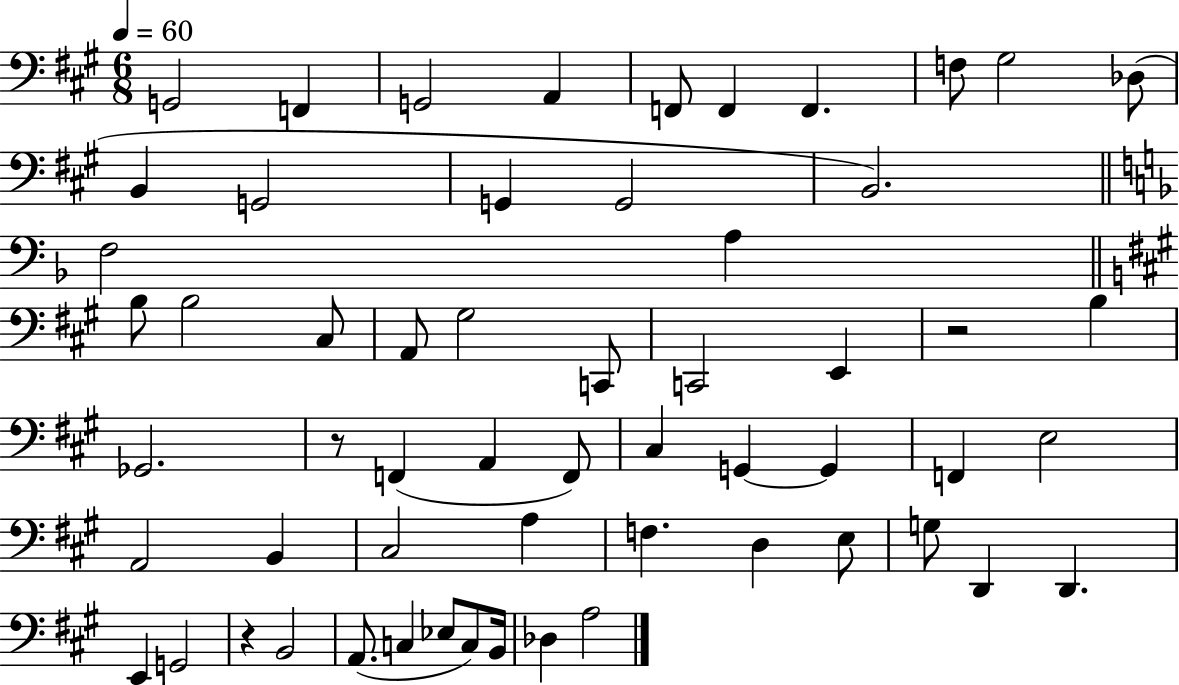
G2/h F2/q G2/h A2/q F2/e F2/q F2/q. F3/e G#3/h Db3/e B2/q G2/h G2/q G2/h B2/h. F3/h A3/q B3/e B3/h C#3/e A2/e G#3/h C2/e C2/h E2/q R/h B3/q Gb2/h. R/e F2/q A2/q F2/e C#3/q G2/q G2/q F2/q E3/h A2/h B2/q C#3/h A3/q F3/q. D3/q E3/e G3/e D2/q D2/q. E2/q G2/h R/q B2/h A2/e. C3/q Eb3/e C3/e B2/s Db3/q A3/h